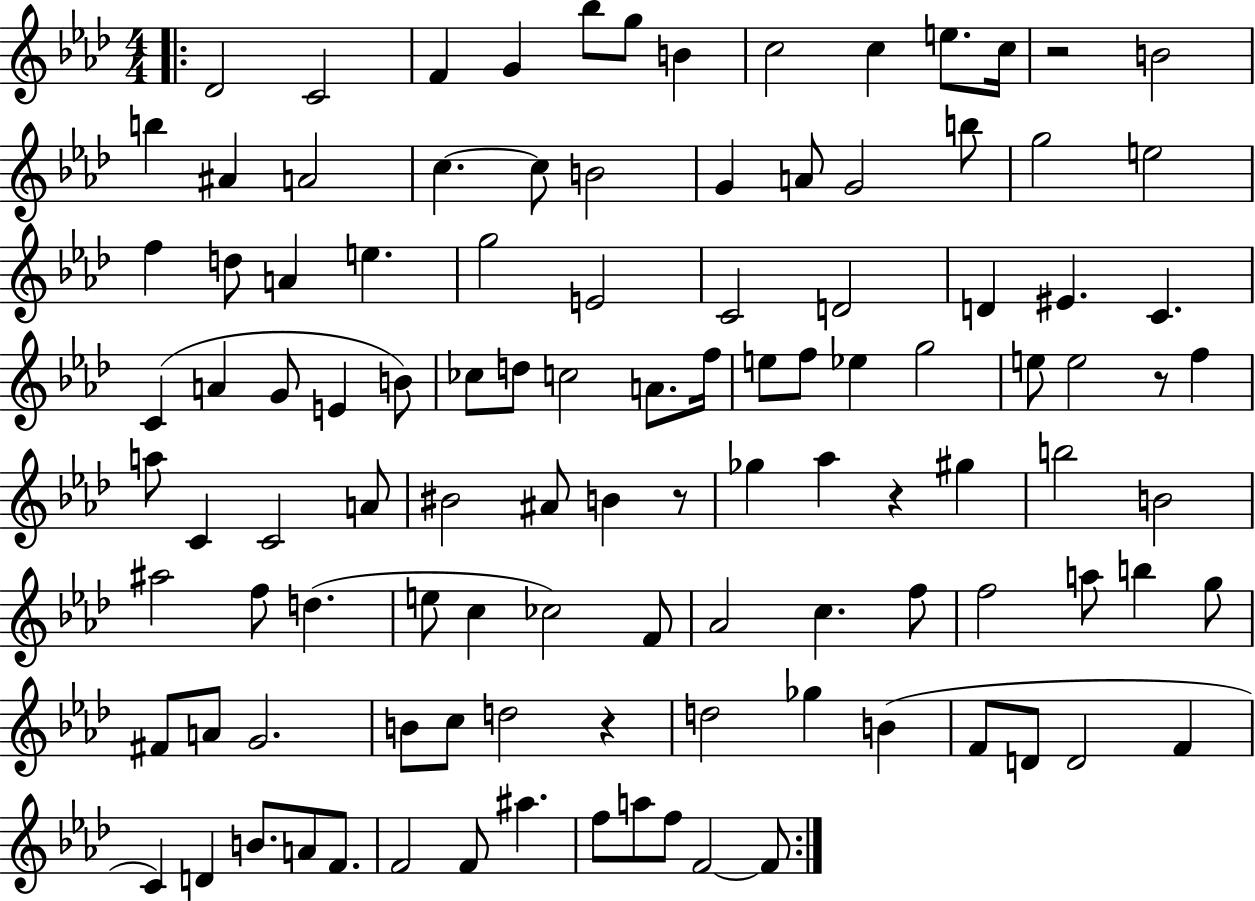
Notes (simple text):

Db4/h C4/h F4/q G4/q Bb5/e G5/e B4/q C5/h C5/q E5/e. C5/s R/h B4/h B5/q A#4/q A4/h C5/q. C5/e B4/h G4/q A4/e G4/h B5/e G5/h E5/h F5/q D5/e A4/q E5/q. G5/h E4/h C4/h D4/h D4/q E#4/q. C4/q. C4/q A4/q G4/e E4/q B4/e Cb5/e D5/e C5/h A4/e. F5/s E5/e F5/e Eb5/q G5/h E5/e E5/h R/e F5/q A5/e C4/q C4/h A4/e B#4/h A#4/e B4/q R/e Gb5/q Ab5/q R/q G#5/q B5/h B4/h A#5/h F5/e D5/q. E5/e C5/q Cb5/h F4/e Ab4/h C5/q. F5/e F5/h A5/e B5/q G5/e F#4/e A4/e G4/h. B4/e C5/e D5/h R/q D5/h Gb5/q B4/q F4/e D4/e D4/h F4/q C4/q D4/q B4/e. A4/e F4/e. F4/h F4/e A#5/q. F5/e A5/e F5/e F4/h F4/e